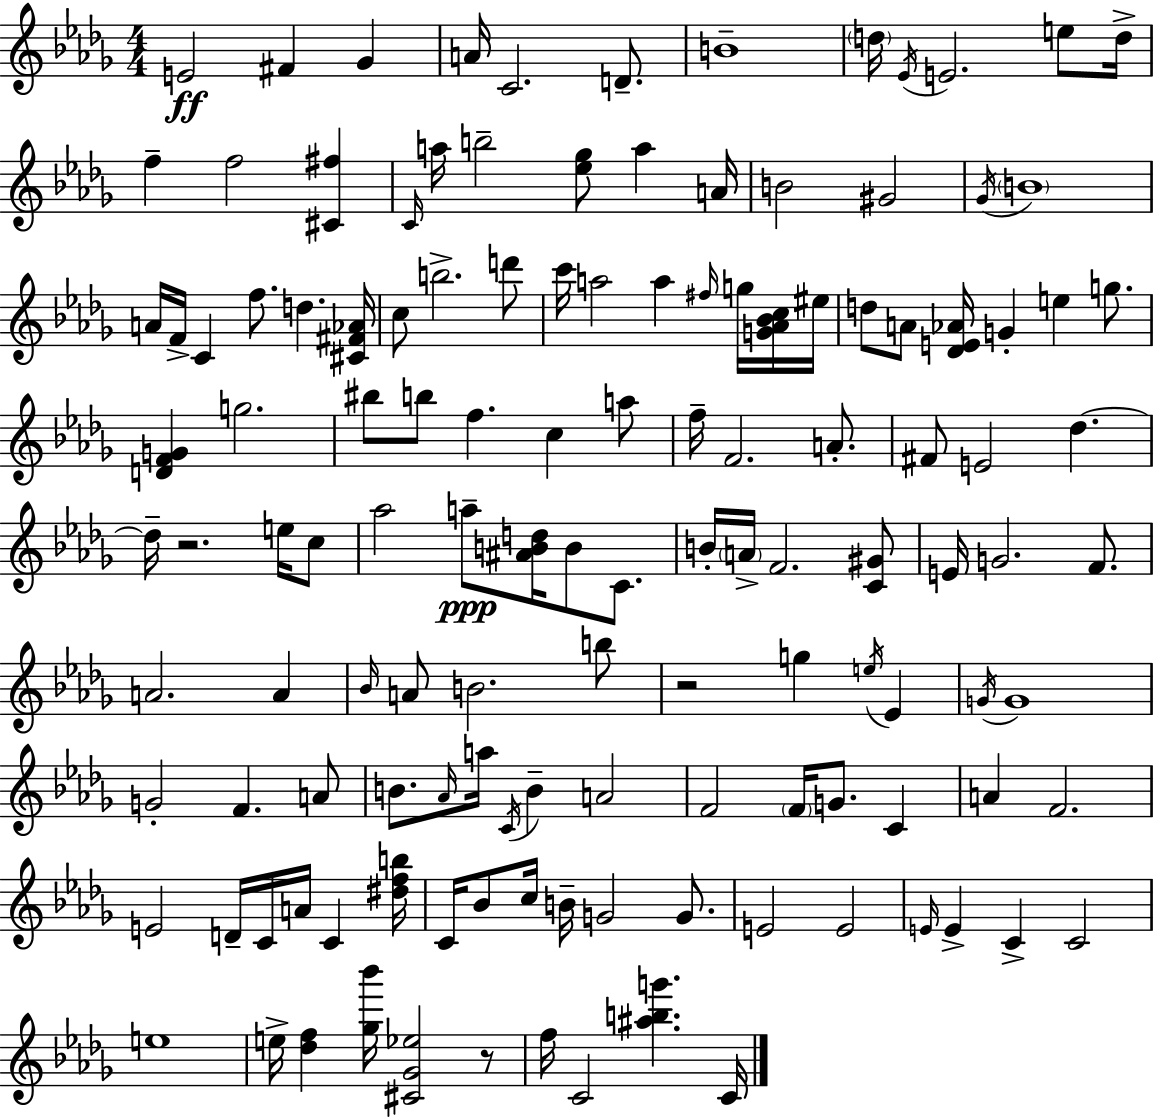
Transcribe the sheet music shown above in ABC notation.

X:1
T:
M:4/4
L:1/8
K:Bbm
!ff!=E4 ^F2 G2 | =A/2 C6 !tenuto!=D3/2 | !tenuto!=B8 | =d/2 {/E/2} =E6 =e !accent!=d/2 |
!tenuto!f2 f4 [^C^f]2 | {C/2} =a/2 !tenuto!=b4 [eg] =a2 =A/2 | =B4 ^G4 | {/G/2} =B8 |
=A/2 !accent!F/2 C2 f3/2 =d3 [^C^F_A]/2 | c !accent!=b6 =d' | c'/2 =a4 =a2 {^f/2} =g/2 [=G_ABc]/2 ^e/2 | =d =A [_D=E_A]/2 .=G2 =e2 =g3/2 |
[=DF=G]2 =g6 | ^b =b f3 c2 =a | !tenuto!f/2 F6 .=A3/2 | ^F =E4 d3- |
!tenuto!d/2 z6 =e/2 c | a4 !ppp!!tenuto!=a [^A=B=d]/2 =B C3/2 | .=B/2 !accent!=A/2 F6 [C^G] | =E/2 =G6 F3/2 |
=A6 =A2 | {B/2} =A =B6 =b | z4 =g2 {/=e/2} _E2 | {/=G/2} =G8 |
.=G4 F3 =A | =B3/2 {A/2} =a/2 {/C/2} !tenuto!=B2 =A4 | F4 F/2 =G3/2 C2 | =A2 F6 |
=E4 !tenuto!=D/2 C/2 =A/2 C2 [^df=b]/2 | C/2 B c/2 !tenuto!=B/2 =G4 =G3/2 | =E4 =E4 | {=E/2} !accent!=E2 !accent!C2 C4 |
=e8 | !accent!=e/2 [df]2 [gb']/2 [^CG_e]4 z | f/2 C4 [^a=b=g']3 C/2 |]